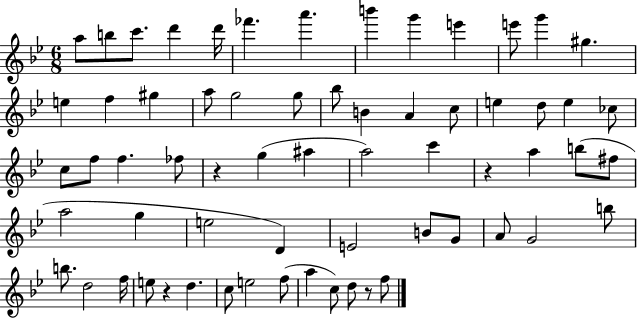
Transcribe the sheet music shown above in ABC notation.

X:1
T:
M:6/8
L:1/8
K:Bb
a =b c'3/2 d'2 d'/2 | _f'3 a'3 | =b'2 g'2 =e'2 | =e' g'2 ^g3 |
=e2 f2 ^g2 | a g4 g | b =B2 A2 c | =e2 d =e2 _c |
c f f3 _f | z2 (g2 ^a2 | a4) c'2 | z2 a2 (=b ^f |
a4 g2 | =e4 D2) | =E4 =B G | A G4 =b |
=b3/2 d4 f/2 | =e z2 d3 | c =e4 (f | a2 c) d z f |]